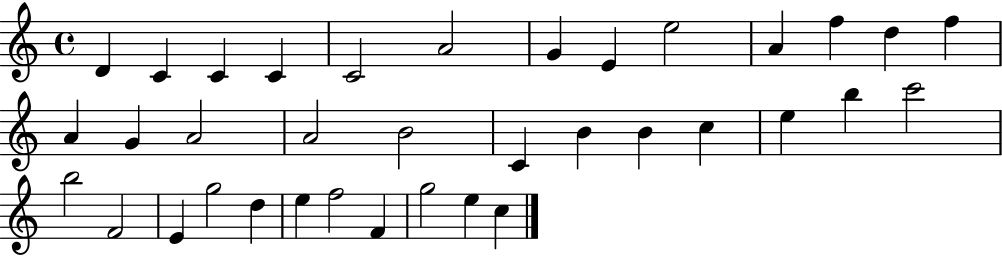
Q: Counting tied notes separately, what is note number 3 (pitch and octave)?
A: C4